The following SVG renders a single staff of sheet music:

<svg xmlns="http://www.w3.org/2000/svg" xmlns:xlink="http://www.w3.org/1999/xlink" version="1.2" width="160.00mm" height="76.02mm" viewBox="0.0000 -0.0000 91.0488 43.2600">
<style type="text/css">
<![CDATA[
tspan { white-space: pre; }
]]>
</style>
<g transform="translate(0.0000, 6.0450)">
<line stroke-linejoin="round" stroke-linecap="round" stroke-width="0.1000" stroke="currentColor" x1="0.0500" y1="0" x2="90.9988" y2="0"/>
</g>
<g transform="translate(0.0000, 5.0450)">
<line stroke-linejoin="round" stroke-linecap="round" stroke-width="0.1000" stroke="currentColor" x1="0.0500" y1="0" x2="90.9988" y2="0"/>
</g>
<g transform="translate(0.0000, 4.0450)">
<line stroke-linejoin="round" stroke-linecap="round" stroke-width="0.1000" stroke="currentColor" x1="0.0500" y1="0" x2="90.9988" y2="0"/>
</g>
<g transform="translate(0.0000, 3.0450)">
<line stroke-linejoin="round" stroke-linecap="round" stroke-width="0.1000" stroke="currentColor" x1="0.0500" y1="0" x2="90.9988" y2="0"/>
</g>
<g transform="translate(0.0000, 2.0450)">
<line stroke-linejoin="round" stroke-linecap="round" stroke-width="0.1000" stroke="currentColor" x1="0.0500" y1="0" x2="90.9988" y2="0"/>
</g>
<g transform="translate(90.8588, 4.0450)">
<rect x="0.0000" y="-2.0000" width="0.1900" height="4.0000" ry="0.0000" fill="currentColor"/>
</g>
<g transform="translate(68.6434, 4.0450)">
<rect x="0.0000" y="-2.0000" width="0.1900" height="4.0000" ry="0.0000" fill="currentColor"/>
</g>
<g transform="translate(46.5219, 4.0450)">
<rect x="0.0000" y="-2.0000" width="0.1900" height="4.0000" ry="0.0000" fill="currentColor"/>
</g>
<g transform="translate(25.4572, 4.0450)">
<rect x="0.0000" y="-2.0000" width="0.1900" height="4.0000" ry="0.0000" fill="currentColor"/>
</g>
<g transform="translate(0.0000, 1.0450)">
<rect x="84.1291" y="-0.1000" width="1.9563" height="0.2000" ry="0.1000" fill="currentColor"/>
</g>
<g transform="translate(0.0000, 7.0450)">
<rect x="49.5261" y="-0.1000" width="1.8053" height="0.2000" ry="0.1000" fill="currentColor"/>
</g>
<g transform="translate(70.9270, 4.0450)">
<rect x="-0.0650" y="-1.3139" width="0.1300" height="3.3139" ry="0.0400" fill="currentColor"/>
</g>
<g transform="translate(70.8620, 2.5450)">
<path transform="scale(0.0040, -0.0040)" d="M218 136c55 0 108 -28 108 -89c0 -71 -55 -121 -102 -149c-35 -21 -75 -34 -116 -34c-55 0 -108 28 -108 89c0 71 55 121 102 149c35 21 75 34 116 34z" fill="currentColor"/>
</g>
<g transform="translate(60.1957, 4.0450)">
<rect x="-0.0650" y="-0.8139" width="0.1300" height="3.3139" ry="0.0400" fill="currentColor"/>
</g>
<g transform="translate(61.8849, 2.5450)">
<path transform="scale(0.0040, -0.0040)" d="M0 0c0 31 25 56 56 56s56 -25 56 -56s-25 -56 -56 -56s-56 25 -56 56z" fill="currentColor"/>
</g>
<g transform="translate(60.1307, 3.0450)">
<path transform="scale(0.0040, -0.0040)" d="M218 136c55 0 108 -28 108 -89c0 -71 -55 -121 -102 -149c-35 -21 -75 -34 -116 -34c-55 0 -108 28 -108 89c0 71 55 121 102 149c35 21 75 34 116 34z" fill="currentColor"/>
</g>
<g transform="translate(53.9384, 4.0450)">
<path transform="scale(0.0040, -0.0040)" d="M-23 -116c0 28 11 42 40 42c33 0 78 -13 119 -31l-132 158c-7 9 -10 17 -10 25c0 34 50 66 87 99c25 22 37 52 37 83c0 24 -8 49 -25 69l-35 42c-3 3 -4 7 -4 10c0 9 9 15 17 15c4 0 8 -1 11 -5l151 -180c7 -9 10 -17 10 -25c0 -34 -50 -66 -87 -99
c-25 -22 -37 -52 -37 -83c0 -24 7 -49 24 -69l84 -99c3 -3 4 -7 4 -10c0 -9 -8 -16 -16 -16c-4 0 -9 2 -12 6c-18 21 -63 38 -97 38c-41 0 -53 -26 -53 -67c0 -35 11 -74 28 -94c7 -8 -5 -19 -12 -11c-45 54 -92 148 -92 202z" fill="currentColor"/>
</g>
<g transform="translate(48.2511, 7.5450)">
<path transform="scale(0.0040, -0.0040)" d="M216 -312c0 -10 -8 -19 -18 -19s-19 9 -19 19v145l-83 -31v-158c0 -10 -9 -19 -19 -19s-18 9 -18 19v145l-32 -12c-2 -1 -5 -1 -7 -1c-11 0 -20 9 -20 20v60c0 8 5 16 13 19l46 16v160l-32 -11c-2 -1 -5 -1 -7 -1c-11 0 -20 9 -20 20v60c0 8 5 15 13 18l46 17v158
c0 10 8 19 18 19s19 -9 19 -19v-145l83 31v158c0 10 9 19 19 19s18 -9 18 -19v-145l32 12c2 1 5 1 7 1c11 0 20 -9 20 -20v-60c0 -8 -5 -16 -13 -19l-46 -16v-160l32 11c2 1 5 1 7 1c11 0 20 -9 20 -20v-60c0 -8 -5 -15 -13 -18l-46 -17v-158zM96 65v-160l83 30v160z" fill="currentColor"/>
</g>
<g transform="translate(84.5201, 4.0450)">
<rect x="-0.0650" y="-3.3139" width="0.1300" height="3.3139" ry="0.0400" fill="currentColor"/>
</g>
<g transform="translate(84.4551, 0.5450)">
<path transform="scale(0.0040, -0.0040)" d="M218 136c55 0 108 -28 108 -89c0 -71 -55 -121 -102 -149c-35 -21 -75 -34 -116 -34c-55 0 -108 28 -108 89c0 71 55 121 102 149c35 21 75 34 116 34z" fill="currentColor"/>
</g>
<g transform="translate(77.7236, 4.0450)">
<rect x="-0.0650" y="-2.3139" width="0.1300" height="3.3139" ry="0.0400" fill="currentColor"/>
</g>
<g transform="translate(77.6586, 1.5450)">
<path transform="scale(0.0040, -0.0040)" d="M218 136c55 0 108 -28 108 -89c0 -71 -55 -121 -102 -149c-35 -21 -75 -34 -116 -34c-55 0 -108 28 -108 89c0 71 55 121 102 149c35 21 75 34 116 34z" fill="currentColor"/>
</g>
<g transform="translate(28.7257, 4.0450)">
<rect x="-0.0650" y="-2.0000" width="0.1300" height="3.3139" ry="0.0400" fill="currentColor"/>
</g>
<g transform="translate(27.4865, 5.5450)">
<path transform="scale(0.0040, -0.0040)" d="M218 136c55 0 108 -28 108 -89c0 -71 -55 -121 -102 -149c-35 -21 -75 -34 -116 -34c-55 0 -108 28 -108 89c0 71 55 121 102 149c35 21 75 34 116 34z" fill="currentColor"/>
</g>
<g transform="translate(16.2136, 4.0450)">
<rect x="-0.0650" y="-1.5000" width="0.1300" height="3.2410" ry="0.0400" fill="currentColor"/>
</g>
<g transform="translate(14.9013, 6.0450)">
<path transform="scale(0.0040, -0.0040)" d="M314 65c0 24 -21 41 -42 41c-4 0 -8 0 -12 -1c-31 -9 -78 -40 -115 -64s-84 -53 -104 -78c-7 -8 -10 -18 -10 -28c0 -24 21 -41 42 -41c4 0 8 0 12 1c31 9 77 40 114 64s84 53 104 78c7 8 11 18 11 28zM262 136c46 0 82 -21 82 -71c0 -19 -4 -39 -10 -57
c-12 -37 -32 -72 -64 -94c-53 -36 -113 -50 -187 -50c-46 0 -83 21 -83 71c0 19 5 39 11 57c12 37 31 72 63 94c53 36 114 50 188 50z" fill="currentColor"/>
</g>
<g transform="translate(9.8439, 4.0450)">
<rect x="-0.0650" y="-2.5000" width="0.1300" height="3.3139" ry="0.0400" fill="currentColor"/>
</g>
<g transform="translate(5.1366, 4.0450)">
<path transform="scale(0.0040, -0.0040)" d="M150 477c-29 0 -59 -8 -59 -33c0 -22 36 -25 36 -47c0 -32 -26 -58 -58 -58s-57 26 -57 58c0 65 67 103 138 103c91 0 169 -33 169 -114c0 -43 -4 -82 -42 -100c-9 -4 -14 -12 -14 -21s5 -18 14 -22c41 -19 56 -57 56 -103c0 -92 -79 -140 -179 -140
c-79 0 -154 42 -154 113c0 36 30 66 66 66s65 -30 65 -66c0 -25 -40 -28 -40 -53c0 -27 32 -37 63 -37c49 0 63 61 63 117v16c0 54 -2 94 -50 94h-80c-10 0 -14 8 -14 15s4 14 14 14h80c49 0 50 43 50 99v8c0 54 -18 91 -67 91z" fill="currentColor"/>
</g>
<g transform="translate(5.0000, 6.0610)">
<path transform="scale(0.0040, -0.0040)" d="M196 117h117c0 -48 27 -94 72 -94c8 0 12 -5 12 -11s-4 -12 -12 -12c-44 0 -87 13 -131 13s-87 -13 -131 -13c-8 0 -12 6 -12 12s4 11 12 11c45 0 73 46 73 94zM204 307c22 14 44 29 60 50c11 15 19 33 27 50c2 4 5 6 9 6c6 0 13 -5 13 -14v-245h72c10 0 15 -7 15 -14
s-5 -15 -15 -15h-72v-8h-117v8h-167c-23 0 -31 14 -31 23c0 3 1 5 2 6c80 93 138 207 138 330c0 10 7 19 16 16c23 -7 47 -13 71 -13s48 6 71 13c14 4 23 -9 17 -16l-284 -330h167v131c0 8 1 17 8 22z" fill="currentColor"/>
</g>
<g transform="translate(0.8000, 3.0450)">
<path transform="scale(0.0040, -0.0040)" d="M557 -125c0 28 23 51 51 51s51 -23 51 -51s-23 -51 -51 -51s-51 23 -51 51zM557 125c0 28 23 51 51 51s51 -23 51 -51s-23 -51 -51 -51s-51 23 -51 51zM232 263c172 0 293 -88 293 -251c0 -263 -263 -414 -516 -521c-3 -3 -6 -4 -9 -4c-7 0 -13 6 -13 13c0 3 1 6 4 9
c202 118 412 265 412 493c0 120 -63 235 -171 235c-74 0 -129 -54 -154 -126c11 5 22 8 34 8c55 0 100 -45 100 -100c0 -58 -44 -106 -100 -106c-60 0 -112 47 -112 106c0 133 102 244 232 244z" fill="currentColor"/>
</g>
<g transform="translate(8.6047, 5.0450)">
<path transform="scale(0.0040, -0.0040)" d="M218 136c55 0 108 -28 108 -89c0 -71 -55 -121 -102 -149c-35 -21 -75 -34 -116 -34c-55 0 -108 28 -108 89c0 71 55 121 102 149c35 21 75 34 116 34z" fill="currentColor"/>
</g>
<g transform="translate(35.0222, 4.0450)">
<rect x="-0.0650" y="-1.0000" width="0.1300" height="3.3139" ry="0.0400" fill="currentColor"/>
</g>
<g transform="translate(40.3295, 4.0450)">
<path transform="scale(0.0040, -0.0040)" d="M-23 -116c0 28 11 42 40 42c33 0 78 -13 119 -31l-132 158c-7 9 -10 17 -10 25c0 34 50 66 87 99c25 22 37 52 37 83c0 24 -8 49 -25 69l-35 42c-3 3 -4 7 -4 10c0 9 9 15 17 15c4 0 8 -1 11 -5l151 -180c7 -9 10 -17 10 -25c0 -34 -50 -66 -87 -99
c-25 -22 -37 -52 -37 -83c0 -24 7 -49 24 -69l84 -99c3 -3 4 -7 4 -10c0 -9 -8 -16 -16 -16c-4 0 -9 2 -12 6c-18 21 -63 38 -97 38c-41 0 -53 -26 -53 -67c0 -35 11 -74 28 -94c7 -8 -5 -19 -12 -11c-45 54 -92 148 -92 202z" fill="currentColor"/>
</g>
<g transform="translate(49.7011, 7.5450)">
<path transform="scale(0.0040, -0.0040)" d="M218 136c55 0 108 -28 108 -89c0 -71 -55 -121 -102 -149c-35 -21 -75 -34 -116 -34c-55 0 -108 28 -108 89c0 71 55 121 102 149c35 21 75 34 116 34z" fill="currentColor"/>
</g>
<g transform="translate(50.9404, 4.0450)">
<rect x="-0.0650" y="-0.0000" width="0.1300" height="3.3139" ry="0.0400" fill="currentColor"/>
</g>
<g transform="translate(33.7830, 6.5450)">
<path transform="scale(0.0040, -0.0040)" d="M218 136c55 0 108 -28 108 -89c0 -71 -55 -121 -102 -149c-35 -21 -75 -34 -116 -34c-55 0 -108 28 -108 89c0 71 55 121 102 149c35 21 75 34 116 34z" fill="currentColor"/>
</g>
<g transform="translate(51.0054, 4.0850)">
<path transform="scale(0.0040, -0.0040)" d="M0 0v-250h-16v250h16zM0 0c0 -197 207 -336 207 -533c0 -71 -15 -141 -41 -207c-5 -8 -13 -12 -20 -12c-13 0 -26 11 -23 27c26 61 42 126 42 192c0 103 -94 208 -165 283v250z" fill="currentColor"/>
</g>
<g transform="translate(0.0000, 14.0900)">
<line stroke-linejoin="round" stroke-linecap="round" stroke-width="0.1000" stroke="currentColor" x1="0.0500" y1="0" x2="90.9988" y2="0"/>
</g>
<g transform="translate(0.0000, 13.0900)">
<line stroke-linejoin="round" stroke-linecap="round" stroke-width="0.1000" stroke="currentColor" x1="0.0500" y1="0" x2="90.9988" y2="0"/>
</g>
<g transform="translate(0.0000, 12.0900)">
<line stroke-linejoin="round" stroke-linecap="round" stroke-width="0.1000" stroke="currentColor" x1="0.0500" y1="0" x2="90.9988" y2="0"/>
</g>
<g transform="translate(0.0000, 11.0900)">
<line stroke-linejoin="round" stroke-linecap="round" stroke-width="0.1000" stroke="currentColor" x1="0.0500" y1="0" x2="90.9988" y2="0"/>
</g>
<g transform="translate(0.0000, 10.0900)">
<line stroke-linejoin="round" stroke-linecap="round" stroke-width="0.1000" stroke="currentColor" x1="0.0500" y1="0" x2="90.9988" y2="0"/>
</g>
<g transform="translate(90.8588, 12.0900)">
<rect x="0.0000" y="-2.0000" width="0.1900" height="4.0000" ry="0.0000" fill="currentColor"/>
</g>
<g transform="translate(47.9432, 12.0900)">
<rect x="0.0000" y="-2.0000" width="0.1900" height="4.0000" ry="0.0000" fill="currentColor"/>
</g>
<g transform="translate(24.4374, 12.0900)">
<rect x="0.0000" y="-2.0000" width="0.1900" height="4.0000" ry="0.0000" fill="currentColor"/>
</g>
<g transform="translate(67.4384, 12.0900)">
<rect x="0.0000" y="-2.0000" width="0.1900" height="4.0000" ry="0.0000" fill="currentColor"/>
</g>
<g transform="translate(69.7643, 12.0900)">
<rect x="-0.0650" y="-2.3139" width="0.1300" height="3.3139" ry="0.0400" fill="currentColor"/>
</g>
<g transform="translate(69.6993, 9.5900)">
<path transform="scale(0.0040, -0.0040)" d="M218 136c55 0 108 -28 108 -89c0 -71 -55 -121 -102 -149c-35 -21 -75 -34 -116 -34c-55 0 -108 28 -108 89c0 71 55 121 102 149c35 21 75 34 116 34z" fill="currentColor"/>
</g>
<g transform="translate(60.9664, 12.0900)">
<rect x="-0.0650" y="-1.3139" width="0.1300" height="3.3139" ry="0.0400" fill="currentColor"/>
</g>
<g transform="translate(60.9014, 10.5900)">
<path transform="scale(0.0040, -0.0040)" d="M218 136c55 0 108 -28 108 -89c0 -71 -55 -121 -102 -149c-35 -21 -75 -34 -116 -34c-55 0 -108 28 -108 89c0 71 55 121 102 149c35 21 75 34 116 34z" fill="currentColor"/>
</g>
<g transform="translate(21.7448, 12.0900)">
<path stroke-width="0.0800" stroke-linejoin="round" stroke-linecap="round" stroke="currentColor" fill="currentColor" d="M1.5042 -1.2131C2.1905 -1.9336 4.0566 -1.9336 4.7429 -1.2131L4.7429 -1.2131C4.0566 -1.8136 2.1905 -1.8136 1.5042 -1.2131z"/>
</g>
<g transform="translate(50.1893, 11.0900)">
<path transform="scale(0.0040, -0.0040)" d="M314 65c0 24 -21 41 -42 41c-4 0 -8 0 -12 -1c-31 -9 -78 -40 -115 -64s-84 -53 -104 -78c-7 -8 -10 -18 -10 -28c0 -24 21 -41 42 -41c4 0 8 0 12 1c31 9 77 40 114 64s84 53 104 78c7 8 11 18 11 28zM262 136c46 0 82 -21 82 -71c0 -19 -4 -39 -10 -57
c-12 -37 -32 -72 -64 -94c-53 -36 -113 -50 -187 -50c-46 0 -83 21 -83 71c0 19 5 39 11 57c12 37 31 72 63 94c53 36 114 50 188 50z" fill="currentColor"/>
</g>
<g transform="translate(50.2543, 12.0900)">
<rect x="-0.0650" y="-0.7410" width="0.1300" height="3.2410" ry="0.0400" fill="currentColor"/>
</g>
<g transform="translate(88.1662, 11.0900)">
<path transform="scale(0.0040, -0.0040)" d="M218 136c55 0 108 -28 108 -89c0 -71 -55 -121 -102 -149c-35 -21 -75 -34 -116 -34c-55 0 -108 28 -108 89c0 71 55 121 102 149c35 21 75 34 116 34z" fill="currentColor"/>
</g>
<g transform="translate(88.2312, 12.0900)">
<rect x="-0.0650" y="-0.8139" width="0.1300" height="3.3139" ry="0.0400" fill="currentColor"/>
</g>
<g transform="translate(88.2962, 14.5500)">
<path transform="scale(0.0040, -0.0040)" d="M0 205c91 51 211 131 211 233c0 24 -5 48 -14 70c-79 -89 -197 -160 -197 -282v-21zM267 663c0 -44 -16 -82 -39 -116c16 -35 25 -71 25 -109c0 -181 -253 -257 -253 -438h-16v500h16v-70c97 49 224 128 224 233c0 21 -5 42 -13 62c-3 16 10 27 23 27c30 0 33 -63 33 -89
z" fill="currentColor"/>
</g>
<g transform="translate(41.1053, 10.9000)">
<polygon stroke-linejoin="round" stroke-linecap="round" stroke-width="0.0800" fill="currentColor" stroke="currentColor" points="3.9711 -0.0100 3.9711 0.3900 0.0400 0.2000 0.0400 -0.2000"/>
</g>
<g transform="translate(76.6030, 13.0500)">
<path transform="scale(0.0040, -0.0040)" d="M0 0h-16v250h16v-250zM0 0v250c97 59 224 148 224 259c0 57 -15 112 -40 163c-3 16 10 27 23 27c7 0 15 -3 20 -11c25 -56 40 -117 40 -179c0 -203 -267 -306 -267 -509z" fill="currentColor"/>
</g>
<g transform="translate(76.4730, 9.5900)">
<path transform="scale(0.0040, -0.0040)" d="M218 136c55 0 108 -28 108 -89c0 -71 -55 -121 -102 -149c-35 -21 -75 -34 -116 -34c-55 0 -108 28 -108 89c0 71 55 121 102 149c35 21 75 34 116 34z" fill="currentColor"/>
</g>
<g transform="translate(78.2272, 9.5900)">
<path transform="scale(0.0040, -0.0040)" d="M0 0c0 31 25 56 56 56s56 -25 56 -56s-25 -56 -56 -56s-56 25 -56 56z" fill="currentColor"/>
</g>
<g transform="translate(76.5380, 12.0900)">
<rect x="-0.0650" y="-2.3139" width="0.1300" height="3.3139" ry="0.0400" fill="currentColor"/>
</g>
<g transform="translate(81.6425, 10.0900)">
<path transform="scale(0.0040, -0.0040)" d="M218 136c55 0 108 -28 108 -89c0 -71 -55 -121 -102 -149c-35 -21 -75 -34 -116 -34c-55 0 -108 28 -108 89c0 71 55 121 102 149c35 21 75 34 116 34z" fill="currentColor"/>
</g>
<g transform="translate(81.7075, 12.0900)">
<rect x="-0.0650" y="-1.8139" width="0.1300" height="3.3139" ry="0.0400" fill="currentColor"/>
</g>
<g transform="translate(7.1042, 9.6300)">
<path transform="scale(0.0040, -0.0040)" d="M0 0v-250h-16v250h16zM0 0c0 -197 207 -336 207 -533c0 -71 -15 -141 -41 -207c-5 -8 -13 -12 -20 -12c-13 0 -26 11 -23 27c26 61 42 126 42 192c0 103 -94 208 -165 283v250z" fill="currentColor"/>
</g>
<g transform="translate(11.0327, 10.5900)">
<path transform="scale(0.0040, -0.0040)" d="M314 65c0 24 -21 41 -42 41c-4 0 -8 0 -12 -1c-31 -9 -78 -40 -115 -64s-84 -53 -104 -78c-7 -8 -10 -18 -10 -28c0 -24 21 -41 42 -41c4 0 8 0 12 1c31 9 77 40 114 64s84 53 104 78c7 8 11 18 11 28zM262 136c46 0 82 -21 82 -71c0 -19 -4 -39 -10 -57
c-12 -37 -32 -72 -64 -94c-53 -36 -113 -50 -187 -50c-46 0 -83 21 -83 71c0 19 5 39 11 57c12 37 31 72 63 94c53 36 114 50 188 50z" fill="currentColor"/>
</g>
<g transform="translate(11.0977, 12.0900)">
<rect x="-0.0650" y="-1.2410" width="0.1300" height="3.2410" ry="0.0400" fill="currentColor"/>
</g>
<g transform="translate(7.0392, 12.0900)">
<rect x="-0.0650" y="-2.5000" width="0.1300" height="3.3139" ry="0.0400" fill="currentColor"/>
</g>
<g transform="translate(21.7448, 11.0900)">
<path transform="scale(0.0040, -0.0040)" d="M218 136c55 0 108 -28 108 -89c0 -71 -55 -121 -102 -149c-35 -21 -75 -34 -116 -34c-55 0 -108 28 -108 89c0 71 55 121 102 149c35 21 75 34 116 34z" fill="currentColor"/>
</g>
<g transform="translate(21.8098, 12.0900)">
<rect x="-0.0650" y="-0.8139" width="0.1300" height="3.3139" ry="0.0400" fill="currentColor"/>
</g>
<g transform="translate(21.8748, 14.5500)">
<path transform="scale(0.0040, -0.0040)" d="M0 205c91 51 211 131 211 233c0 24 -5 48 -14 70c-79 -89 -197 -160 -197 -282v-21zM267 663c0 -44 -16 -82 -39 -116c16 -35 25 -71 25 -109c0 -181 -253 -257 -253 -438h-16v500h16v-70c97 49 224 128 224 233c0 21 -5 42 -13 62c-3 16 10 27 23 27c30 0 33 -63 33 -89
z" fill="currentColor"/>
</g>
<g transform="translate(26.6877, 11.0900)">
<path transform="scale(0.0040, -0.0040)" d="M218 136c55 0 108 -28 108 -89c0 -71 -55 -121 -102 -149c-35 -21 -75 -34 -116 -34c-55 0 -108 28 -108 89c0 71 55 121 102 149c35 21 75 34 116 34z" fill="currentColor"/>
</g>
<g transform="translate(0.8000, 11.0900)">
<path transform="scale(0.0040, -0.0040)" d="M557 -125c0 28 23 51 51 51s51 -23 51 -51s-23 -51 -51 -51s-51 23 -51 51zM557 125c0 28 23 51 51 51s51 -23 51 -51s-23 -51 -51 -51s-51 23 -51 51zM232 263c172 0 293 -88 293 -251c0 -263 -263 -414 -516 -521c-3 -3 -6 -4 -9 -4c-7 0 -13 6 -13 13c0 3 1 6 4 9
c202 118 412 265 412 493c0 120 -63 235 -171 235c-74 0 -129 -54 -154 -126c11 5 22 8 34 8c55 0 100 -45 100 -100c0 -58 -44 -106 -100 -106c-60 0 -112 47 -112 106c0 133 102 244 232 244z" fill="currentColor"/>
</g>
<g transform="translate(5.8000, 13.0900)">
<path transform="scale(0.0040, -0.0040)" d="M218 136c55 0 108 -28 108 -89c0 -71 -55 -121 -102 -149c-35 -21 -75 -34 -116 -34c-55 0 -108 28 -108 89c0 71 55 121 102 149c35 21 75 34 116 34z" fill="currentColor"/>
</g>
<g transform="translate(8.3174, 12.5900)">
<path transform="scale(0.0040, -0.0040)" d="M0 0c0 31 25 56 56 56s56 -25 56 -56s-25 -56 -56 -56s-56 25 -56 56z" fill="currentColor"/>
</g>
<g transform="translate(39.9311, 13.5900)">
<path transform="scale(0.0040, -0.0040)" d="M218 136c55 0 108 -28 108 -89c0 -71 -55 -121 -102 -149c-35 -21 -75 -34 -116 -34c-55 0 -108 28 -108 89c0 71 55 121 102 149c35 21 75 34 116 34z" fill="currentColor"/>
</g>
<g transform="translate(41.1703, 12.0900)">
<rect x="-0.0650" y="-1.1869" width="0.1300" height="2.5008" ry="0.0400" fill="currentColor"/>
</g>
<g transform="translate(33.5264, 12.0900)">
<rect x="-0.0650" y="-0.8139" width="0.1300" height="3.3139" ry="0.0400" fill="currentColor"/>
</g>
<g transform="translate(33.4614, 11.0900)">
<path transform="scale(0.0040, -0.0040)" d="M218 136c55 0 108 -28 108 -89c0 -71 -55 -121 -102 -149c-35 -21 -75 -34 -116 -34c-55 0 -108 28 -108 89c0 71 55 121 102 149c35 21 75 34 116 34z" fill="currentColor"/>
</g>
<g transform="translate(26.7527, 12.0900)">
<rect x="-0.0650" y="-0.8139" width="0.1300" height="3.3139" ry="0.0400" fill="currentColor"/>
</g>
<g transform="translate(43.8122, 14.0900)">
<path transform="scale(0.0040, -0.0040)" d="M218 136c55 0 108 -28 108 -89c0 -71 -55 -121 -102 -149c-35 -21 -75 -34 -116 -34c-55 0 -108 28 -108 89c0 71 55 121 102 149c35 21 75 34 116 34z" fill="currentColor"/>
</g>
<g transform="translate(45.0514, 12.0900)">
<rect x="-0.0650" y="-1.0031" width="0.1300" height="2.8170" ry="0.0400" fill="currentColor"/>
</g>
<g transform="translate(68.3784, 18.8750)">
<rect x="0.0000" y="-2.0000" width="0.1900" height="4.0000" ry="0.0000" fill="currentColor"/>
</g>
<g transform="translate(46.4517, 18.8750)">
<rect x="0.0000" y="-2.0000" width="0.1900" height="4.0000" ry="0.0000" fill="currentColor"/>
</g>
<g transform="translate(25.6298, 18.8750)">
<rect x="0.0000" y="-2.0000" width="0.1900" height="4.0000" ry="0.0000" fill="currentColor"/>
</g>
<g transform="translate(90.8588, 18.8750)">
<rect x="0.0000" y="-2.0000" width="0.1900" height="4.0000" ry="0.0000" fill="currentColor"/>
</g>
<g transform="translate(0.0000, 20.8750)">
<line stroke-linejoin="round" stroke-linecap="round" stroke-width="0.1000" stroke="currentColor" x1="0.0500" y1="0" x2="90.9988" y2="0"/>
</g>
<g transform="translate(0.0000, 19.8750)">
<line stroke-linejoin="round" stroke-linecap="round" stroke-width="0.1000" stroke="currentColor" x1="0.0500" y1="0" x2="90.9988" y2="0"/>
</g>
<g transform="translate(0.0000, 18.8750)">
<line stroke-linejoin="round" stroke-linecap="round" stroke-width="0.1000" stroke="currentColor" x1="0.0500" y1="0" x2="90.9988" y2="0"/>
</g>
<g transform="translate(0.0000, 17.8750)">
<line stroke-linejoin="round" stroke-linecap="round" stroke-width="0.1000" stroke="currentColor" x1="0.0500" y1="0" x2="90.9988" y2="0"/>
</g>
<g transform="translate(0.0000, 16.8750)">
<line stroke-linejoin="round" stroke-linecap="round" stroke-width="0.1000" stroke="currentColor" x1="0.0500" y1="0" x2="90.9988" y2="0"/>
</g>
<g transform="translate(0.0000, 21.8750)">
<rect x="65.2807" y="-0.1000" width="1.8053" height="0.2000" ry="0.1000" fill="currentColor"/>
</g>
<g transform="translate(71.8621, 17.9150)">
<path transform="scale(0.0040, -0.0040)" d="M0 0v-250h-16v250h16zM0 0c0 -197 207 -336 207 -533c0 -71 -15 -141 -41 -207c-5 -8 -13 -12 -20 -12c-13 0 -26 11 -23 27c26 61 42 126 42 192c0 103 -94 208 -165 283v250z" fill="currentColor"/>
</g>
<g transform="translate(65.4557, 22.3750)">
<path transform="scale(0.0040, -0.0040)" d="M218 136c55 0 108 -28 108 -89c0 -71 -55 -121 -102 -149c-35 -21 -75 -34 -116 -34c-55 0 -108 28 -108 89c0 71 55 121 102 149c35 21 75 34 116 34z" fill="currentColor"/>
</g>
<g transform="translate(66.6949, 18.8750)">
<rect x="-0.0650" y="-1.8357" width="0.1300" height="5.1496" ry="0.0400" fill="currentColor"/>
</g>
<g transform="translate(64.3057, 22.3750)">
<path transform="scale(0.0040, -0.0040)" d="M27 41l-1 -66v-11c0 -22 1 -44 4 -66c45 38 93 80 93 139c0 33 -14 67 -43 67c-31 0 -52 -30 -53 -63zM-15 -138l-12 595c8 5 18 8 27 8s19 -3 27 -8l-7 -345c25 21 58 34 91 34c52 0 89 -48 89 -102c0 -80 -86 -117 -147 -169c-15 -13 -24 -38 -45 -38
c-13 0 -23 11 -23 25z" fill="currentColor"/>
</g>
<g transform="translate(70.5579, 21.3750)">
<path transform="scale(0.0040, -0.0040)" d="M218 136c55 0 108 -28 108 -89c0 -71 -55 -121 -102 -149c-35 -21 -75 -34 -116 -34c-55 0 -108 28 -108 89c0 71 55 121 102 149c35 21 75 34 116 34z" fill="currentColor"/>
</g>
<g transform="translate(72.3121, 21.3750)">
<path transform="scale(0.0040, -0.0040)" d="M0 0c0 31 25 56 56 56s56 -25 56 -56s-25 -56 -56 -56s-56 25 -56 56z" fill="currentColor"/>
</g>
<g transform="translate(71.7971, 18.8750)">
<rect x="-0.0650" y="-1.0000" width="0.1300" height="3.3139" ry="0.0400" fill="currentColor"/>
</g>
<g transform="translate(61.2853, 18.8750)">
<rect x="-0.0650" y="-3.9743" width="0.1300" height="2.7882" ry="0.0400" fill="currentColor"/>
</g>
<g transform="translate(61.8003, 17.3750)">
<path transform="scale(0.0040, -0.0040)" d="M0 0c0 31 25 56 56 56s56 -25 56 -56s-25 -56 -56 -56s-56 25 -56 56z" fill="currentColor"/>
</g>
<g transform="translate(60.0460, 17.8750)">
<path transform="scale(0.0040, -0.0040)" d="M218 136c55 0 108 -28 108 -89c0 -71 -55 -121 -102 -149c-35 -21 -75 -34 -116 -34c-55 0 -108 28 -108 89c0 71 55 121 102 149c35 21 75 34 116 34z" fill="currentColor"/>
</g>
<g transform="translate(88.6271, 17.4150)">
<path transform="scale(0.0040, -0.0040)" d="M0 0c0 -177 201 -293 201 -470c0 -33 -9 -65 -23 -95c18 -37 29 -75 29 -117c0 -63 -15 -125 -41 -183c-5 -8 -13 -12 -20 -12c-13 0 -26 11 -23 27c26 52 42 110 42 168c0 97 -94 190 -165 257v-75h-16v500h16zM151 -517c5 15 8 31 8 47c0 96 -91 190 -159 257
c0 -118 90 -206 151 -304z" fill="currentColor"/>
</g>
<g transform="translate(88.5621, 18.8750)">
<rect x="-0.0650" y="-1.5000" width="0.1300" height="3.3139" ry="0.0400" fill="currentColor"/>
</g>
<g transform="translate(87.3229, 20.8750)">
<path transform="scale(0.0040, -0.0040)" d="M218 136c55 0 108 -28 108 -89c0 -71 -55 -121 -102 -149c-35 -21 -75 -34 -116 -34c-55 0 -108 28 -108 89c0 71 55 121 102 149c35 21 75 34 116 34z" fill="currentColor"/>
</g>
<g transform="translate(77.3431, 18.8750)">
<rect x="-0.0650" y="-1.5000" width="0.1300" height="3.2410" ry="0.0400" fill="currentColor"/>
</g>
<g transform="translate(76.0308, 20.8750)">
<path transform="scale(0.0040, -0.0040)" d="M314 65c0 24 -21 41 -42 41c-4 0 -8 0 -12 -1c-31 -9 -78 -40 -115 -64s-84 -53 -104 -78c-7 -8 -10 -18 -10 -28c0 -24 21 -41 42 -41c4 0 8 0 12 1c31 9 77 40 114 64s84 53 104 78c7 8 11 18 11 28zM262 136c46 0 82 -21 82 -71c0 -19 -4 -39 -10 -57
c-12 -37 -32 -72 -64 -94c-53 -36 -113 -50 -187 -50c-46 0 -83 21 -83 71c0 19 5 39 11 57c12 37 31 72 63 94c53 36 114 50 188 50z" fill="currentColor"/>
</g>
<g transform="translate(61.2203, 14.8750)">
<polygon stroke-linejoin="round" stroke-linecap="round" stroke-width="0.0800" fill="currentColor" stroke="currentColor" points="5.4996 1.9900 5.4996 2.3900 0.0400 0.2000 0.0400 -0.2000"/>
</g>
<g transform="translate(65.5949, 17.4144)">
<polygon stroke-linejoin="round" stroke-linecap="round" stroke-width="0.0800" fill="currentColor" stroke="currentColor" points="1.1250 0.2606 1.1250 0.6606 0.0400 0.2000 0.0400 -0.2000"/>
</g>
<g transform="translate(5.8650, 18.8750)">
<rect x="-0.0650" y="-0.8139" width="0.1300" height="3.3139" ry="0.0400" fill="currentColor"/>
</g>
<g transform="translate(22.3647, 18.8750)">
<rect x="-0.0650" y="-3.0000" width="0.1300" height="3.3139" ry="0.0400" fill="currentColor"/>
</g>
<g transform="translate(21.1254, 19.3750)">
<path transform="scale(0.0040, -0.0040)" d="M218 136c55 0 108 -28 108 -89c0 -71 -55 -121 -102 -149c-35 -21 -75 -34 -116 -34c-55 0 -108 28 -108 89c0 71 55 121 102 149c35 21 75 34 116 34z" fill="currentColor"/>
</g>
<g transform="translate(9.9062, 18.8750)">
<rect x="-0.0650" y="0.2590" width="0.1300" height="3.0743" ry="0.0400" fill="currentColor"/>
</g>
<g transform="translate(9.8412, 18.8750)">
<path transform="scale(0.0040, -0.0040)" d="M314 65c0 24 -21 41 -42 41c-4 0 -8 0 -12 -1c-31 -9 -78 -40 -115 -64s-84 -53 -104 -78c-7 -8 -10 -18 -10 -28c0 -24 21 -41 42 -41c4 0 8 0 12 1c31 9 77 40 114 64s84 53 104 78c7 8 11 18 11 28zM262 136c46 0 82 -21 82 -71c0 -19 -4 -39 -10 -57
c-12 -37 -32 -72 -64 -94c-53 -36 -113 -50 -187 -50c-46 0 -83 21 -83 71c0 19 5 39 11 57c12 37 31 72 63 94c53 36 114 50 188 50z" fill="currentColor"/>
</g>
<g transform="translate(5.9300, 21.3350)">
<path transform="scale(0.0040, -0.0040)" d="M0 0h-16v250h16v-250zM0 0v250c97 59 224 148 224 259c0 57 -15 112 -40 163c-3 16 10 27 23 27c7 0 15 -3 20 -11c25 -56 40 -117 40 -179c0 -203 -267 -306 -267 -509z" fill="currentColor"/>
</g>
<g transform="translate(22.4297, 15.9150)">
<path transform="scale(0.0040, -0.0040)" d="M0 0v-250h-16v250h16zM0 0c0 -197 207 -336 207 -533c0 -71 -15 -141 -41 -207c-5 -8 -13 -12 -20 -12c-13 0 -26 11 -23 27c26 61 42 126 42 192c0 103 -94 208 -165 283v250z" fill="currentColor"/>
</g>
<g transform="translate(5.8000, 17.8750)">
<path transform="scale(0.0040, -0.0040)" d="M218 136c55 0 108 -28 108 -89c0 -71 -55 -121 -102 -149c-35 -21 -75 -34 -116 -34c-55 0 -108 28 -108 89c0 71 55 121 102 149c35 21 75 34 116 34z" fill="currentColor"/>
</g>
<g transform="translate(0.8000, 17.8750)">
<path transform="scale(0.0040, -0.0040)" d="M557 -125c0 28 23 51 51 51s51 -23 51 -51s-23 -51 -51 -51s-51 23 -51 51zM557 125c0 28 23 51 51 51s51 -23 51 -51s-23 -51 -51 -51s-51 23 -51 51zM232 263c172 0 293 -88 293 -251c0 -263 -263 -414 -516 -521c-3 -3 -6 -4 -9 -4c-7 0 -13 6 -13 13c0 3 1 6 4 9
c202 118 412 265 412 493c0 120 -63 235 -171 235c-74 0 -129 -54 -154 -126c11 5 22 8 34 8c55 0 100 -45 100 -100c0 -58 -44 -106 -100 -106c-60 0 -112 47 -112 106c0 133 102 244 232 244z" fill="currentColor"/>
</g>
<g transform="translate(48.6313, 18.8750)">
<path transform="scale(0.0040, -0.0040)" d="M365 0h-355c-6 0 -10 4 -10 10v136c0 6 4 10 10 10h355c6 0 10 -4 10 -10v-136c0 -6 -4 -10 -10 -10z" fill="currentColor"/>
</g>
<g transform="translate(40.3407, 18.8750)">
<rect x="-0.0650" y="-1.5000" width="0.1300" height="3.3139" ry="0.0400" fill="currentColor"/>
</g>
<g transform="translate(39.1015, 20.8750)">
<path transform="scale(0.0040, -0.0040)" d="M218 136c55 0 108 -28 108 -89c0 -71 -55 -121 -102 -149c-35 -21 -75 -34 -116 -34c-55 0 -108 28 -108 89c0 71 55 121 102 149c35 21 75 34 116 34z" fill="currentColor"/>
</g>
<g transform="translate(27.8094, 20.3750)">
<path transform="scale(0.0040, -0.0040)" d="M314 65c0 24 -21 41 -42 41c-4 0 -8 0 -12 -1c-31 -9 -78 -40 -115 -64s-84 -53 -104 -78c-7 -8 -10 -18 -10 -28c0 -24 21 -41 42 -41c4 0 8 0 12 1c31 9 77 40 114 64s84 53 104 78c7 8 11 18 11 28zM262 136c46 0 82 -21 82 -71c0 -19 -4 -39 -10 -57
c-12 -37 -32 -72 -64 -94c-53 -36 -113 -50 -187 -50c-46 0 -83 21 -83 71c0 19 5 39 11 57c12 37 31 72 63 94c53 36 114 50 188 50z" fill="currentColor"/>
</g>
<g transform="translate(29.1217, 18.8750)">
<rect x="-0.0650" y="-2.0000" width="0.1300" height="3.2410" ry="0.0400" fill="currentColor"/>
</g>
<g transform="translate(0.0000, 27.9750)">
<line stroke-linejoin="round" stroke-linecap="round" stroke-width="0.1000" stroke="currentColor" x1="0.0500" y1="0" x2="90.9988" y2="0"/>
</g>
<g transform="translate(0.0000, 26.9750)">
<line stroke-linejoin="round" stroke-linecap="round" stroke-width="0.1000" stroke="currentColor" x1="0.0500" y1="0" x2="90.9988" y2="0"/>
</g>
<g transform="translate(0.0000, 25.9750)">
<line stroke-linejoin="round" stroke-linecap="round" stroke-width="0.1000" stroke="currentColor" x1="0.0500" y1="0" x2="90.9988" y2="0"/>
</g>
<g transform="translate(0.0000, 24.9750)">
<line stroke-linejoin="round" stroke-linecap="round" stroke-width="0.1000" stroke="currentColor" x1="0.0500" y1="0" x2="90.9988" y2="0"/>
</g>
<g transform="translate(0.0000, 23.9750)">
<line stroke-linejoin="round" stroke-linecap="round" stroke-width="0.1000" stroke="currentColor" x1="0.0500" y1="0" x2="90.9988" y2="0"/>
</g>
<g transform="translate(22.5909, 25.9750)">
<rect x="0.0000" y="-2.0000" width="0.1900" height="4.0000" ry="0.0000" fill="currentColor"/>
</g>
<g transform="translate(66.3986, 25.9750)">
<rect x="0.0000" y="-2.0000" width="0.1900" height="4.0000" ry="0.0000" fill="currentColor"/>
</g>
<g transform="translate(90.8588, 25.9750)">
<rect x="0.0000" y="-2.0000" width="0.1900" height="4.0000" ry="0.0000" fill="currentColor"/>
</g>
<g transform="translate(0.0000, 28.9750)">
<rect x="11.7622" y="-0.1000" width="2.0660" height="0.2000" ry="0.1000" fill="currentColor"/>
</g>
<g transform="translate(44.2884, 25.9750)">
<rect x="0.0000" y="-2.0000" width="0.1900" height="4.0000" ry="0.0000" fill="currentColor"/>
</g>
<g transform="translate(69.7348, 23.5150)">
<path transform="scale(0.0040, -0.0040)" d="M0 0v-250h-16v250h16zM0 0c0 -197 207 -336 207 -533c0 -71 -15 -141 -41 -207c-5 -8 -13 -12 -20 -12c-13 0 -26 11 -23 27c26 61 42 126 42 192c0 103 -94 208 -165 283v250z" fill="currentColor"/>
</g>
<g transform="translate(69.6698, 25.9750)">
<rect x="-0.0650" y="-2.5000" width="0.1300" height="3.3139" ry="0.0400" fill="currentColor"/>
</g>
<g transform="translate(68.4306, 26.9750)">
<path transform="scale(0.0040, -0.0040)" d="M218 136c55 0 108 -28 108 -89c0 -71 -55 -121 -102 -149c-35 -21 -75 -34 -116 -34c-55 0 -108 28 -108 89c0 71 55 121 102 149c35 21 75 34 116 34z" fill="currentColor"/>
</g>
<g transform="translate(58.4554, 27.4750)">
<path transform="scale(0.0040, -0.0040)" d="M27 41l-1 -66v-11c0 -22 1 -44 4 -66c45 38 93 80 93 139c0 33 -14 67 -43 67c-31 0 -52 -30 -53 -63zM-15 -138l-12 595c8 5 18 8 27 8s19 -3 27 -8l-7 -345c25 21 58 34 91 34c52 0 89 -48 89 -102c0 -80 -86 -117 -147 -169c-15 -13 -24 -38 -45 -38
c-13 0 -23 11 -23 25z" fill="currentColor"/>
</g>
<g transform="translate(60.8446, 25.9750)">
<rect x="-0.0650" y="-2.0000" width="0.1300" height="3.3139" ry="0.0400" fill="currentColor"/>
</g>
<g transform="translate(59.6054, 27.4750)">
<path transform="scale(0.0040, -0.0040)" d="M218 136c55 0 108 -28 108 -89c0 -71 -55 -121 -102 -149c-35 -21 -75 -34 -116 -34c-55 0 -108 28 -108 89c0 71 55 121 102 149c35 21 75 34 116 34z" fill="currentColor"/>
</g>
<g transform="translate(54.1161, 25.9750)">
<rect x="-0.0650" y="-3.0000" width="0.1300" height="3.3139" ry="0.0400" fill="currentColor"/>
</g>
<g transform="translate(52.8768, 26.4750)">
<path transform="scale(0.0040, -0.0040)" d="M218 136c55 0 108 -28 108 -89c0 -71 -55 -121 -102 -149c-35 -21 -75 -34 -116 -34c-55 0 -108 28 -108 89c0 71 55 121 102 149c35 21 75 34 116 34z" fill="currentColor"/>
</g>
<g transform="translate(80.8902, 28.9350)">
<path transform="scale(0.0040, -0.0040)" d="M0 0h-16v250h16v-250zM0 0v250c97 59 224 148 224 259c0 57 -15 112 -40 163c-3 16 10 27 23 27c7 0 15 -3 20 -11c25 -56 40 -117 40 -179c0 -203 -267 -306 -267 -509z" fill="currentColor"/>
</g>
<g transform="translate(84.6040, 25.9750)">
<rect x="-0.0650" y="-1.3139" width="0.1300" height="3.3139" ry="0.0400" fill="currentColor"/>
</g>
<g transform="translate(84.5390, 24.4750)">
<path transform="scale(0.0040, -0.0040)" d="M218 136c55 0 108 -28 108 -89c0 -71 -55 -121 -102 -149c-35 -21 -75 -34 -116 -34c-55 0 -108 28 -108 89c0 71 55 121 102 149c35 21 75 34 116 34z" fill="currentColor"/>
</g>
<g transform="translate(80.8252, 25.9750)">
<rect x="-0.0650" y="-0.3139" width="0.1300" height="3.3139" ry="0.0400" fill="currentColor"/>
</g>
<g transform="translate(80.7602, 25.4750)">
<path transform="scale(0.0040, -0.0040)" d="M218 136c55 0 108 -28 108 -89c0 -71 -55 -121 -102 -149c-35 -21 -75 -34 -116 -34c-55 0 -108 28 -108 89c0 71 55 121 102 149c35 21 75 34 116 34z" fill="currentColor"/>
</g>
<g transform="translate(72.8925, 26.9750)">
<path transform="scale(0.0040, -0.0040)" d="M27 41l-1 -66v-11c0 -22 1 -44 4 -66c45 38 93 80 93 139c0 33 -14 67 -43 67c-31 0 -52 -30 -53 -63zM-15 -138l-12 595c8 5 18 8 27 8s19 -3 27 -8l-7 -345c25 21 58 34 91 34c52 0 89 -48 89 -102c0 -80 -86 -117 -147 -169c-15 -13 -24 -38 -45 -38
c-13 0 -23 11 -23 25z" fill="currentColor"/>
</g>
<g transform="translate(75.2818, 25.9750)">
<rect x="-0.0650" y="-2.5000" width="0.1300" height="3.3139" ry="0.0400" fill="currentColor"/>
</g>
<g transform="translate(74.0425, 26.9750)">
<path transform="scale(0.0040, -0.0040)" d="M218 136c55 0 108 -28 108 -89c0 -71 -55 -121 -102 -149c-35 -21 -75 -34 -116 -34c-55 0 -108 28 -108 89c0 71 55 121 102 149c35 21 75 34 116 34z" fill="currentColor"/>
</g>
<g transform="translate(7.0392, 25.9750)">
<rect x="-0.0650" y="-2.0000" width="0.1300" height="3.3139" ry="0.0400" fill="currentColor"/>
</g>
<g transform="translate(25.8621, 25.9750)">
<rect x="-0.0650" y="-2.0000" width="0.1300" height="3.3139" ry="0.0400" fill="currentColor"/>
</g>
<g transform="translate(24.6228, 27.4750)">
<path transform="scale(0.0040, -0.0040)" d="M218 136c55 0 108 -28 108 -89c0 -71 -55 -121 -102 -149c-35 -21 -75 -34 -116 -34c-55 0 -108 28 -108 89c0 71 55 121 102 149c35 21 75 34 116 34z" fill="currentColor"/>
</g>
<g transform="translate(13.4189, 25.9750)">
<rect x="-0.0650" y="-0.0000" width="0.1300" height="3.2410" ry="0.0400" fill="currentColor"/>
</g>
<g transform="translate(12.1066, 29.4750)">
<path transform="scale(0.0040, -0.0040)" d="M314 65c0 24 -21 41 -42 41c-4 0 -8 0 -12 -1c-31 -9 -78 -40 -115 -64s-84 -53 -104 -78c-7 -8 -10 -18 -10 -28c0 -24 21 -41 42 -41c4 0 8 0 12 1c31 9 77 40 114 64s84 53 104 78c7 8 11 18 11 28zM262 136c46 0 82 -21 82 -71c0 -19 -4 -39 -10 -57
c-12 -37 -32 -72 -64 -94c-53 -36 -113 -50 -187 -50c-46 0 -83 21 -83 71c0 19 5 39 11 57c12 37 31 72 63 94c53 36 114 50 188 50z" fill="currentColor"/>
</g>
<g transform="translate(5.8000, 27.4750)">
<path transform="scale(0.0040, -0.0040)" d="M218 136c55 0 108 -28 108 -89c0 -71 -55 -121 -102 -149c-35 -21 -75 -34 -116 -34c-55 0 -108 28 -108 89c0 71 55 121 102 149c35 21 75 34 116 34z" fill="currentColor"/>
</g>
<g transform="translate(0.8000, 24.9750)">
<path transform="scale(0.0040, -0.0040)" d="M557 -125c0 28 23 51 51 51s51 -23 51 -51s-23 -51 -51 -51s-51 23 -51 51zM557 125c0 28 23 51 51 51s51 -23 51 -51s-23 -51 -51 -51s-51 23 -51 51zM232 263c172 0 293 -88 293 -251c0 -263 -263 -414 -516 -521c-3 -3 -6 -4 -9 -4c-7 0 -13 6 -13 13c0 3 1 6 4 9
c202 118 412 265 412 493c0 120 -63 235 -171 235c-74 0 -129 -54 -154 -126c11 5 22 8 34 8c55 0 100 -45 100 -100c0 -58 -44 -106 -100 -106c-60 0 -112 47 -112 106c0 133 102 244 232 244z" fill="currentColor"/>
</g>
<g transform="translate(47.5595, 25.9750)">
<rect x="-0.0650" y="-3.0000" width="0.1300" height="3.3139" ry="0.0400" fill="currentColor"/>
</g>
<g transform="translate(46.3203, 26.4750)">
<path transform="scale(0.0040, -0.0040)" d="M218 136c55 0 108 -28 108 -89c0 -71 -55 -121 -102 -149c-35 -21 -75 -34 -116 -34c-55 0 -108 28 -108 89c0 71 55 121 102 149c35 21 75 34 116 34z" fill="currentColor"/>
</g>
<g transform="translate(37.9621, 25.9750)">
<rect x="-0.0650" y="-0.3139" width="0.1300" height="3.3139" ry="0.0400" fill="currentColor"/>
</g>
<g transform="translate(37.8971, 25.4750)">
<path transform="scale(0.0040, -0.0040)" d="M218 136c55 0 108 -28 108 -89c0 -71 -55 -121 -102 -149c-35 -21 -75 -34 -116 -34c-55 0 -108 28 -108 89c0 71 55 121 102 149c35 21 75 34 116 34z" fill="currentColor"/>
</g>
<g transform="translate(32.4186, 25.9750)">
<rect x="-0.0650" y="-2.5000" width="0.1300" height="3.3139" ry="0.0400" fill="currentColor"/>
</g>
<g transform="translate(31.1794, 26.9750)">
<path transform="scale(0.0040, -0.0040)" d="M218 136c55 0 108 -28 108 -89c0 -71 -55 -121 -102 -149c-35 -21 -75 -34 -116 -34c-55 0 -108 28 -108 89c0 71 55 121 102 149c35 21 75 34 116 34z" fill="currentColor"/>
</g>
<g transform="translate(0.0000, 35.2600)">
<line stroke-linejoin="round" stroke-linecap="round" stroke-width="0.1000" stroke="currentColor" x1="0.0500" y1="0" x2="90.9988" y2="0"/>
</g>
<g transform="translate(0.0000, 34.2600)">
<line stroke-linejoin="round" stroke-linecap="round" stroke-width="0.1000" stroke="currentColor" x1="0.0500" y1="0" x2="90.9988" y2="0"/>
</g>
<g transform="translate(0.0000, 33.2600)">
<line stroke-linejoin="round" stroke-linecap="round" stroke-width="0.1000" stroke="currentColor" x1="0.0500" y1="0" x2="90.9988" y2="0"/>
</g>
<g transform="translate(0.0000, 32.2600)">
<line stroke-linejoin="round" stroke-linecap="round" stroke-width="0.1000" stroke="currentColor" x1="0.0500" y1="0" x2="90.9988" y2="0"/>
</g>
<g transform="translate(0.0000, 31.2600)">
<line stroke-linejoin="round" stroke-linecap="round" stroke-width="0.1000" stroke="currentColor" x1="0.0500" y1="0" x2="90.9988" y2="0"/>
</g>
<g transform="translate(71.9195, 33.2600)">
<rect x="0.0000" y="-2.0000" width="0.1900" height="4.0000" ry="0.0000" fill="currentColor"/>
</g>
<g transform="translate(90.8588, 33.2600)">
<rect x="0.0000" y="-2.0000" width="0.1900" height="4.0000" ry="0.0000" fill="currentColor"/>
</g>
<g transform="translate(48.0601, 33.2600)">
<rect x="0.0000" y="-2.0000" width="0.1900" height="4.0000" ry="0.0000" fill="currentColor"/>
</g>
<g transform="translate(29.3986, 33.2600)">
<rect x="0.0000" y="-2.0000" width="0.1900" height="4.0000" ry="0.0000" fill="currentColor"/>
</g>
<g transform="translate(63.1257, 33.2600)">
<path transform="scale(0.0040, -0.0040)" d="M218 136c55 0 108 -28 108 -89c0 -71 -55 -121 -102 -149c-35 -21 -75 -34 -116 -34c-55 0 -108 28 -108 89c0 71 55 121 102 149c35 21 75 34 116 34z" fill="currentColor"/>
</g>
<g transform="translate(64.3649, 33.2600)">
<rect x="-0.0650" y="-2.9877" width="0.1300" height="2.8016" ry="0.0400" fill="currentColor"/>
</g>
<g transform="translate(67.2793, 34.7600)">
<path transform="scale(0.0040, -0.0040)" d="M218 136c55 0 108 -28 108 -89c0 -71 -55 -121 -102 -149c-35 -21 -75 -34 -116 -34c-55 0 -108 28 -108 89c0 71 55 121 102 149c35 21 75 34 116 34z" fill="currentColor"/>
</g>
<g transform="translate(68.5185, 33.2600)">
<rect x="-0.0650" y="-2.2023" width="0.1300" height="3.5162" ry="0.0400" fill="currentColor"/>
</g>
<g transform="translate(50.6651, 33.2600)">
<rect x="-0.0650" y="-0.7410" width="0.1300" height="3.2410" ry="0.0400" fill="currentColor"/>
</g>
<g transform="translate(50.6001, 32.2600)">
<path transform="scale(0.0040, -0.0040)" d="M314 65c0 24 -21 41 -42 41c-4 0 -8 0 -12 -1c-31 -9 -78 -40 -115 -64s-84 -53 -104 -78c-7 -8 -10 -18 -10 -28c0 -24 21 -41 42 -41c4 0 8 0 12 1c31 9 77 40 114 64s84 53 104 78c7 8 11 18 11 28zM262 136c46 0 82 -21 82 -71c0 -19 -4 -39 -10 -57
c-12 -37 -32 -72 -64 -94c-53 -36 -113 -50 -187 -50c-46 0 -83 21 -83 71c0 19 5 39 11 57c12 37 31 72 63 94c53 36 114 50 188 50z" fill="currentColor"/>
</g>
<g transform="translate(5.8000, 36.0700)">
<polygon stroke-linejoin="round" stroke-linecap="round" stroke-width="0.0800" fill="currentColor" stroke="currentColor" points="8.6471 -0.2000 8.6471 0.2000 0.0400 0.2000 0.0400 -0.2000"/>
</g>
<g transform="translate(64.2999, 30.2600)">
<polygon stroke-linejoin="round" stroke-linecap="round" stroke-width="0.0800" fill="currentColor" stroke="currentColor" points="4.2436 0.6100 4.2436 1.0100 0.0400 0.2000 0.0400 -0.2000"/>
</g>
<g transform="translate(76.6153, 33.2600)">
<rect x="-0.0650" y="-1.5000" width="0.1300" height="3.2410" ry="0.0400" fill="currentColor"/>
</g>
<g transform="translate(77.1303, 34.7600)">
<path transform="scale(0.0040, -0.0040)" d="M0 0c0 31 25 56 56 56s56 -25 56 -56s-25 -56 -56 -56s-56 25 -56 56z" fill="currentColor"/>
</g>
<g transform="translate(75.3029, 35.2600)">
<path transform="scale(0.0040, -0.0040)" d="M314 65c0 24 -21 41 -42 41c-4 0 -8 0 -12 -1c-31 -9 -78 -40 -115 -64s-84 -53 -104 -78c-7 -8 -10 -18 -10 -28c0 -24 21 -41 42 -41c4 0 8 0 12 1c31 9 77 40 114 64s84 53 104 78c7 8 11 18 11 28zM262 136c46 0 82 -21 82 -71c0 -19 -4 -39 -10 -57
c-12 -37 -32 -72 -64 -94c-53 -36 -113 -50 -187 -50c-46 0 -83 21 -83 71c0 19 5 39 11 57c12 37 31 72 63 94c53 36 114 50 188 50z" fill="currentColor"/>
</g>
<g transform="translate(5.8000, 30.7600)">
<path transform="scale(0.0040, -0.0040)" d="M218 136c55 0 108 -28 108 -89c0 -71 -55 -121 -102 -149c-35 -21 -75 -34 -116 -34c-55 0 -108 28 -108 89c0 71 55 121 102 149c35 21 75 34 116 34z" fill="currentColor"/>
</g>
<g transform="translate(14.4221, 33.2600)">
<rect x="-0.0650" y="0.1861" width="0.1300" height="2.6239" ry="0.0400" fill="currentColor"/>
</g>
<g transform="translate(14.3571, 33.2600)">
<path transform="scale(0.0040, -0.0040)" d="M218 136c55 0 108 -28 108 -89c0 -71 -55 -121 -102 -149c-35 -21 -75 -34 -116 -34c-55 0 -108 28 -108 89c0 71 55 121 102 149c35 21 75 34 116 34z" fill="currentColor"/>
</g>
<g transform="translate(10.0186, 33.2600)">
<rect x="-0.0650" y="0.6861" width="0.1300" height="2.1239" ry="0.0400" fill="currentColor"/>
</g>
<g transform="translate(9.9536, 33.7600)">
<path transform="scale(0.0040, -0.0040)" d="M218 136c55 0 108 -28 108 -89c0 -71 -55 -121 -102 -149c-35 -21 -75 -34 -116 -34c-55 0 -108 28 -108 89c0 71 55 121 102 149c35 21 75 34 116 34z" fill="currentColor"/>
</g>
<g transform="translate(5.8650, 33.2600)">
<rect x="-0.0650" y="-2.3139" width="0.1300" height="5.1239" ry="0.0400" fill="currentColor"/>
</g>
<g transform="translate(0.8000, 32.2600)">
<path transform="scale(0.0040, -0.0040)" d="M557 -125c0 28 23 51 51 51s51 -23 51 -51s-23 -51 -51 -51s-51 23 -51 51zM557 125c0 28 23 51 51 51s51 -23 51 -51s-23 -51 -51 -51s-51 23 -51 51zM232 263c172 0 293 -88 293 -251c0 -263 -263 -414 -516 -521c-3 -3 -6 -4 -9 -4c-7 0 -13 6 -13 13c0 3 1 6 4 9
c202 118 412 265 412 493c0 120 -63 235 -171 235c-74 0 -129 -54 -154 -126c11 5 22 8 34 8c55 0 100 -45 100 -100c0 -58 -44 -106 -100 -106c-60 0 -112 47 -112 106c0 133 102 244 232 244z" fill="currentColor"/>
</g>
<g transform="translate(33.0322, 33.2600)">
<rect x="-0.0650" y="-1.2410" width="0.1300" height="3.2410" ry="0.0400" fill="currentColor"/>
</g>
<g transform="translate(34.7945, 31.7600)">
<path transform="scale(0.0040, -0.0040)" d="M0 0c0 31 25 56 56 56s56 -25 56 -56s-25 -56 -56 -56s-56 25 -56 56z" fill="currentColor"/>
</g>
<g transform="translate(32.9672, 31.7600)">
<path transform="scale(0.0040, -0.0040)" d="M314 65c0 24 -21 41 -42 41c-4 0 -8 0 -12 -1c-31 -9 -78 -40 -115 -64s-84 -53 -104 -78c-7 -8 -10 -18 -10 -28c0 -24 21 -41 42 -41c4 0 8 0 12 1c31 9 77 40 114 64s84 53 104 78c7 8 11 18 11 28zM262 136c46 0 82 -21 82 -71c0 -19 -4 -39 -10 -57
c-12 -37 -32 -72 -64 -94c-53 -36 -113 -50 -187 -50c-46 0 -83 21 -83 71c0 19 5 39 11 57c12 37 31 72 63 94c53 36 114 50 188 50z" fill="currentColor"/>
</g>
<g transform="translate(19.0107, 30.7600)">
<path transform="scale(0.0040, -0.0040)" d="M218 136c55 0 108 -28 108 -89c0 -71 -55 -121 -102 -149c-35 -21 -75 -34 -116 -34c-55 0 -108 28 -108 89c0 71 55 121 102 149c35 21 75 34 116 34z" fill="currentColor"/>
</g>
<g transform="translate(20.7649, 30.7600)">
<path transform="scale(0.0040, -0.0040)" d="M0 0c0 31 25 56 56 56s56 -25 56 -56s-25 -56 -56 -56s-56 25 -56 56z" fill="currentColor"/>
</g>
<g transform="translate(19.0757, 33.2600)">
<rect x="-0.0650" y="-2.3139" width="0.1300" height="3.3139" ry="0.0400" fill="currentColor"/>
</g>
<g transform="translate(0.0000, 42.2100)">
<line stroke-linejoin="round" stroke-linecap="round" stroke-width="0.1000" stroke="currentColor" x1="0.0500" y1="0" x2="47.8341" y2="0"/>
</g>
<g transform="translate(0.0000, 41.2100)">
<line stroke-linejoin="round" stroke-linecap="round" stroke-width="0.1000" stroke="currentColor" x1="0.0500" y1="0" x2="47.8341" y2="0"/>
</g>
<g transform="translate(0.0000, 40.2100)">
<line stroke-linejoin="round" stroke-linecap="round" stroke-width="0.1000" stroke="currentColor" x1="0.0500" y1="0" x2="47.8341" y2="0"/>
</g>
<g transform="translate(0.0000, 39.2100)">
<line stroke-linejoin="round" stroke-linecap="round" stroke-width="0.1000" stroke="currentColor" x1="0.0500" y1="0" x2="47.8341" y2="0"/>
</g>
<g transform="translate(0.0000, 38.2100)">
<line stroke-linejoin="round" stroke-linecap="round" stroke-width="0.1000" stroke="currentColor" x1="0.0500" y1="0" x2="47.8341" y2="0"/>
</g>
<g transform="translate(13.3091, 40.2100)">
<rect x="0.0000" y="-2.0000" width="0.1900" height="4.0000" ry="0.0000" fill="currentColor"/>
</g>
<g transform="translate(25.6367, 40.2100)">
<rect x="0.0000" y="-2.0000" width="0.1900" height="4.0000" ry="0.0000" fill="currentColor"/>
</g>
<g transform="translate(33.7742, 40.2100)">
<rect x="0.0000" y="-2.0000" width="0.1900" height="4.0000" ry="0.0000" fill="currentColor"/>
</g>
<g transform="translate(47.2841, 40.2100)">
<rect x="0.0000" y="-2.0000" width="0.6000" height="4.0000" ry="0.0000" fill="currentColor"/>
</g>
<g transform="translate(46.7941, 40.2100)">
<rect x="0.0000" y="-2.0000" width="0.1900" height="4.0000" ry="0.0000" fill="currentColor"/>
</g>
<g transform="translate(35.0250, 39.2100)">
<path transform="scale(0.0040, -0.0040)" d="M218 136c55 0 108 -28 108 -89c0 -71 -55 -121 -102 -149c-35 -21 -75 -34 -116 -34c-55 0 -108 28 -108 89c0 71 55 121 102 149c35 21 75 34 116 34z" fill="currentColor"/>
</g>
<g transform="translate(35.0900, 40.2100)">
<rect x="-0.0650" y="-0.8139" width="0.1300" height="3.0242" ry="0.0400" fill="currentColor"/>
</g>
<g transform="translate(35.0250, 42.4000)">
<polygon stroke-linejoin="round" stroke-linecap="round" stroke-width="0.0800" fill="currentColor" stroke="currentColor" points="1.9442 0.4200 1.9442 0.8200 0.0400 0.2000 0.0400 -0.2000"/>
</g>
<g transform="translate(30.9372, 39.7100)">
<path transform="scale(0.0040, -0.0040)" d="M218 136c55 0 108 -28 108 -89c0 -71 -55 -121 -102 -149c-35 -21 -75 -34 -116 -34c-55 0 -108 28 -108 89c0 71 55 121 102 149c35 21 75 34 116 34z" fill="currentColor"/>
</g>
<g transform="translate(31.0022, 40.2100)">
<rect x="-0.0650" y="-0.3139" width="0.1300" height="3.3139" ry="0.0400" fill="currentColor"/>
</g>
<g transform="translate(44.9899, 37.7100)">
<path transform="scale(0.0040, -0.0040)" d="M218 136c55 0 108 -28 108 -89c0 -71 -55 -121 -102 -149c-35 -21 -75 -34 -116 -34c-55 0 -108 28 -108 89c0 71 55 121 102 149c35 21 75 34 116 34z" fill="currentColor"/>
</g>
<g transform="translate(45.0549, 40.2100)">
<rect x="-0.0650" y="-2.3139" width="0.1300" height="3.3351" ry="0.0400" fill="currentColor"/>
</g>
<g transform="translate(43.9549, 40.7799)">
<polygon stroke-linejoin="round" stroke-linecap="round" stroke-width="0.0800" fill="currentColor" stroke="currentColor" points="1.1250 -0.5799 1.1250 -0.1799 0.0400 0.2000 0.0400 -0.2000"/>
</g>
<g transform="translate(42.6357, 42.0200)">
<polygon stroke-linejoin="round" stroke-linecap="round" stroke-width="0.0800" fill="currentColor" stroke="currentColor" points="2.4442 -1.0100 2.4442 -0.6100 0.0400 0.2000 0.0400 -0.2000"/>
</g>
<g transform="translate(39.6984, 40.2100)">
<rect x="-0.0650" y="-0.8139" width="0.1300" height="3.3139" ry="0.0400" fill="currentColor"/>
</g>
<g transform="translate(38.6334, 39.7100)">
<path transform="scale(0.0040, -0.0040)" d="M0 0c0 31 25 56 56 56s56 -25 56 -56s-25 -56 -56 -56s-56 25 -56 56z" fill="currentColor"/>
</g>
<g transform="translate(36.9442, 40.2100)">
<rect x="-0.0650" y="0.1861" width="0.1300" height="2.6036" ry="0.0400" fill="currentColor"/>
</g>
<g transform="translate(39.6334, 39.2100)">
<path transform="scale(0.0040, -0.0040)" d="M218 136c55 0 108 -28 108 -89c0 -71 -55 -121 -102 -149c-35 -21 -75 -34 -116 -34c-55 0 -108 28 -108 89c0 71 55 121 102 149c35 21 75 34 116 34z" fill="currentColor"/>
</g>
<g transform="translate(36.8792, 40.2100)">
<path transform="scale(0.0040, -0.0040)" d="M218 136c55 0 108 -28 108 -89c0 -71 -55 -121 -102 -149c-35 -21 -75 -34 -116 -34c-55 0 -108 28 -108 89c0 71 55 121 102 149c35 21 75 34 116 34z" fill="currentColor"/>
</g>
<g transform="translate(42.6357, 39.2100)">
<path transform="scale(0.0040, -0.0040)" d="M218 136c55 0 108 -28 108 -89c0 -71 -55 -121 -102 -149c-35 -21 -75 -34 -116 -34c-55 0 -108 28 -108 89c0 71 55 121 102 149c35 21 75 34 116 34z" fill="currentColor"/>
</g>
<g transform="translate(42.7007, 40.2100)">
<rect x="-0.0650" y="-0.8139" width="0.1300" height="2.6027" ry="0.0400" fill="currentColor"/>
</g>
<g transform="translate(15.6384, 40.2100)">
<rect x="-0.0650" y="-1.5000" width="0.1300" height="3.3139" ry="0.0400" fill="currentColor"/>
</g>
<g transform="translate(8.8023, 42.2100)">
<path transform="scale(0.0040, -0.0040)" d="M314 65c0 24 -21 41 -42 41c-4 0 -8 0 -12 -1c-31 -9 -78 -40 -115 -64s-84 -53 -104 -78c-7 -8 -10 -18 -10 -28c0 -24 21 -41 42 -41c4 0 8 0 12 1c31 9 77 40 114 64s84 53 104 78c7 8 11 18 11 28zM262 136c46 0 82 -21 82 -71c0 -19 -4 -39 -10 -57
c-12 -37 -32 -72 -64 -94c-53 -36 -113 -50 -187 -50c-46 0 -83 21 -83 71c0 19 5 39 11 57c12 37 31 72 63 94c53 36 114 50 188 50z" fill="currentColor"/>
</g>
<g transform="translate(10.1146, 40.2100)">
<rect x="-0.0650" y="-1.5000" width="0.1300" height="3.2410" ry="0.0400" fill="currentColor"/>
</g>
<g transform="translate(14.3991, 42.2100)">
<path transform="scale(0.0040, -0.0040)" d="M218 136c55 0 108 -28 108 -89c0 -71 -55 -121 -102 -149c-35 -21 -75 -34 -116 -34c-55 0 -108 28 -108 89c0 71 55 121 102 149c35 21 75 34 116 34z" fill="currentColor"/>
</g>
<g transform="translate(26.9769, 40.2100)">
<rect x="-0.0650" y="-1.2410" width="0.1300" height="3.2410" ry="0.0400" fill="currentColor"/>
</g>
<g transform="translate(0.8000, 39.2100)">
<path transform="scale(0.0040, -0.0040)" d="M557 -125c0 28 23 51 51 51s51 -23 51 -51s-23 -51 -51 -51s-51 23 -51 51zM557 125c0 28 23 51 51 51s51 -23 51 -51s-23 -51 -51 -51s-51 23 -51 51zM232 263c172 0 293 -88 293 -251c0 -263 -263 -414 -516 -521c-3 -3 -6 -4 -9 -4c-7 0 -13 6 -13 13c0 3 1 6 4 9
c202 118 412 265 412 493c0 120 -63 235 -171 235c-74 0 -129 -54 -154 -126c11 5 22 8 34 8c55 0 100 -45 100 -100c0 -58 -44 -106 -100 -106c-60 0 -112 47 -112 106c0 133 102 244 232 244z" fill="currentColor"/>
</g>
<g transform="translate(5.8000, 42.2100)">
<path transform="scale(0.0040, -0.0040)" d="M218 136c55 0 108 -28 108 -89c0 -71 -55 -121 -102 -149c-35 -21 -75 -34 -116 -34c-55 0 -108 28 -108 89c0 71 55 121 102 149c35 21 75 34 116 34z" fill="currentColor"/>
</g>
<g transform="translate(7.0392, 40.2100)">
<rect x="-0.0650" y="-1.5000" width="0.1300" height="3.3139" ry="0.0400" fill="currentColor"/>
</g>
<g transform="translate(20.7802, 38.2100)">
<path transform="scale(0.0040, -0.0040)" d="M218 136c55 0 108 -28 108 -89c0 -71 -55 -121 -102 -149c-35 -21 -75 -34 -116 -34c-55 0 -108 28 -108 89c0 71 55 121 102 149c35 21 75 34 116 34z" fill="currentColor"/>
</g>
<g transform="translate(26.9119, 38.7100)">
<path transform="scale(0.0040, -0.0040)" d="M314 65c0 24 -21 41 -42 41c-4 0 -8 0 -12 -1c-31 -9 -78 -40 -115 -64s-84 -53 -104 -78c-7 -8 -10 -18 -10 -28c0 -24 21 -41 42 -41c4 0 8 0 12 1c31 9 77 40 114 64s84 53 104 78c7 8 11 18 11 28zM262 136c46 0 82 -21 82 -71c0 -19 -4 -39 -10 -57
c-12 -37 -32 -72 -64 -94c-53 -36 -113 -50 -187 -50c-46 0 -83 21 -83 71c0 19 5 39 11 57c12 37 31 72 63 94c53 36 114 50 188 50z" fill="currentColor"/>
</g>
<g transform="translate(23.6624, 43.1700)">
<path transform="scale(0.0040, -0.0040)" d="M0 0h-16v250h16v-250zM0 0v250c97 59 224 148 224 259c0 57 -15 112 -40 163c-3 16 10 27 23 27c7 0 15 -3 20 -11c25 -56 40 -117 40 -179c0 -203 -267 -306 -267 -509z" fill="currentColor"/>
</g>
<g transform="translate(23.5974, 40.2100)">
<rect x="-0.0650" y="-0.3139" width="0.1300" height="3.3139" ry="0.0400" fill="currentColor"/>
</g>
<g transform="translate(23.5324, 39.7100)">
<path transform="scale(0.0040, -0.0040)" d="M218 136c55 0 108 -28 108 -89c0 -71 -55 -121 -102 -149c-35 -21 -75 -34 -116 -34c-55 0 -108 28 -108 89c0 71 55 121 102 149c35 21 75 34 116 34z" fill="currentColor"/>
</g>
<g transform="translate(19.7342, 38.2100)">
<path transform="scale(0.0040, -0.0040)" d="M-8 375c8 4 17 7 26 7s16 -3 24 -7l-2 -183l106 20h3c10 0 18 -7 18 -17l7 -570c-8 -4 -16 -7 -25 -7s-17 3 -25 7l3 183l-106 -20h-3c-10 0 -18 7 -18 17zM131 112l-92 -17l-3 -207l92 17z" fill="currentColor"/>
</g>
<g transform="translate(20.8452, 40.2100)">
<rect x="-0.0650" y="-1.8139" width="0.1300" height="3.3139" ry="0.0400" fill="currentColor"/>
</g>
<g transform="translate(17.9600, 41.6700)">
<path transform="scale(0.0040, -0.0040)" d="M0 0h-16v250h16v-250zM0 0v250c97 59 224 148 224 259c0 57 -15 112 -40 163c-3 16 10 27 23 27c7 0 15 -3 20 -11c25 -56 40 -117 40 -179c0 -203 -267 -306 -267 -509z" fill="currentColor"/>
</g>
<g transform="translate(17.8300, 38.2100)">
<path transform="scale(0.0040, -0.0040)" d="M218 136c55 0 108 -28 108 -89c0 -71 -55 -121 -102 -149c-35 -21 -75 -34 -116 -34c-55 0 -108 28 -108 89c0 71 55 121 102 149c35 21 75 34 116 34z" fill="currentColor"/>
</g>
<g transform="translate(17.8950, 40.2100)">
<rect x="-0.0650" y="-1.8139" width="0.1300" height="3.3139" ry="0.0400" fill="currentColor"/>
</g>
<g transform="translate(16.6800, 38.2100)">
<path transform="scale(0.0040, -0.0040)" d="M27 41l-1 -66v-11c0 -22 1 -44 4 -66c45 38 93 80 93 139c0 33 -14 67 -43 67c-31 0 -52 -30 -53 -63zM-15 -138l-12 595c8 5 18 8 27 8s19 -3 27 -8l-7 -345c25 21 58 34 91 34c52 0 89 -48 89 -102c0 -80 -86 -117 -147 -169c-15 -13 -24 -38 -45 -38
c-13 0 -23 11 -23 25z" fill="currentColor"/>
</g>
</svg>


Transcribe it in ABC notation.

X:1
T:
M:3/4
L:1/8
K:C clef=bass
B,,2 G,,4 | A,,2 F,,2 z2 | ^D,, z2 F,3 | G,2 B,2 D2 |
B,,3/2 G,4 F,/2- | F,2 F,2 A,, G,, | F,4 G,2 | B,2 B,3/2 A,2 F,/2 |
F, D,4 C, | A,,4 G,,2 | z4 F,3/2 _D,,/2 | F,,3/2 G,,4 G,,/2 |
A,,2 D,,4 | A,,2 B,,2 E,2 | C,2 C,2 _A,,2 | B,, _B,,2 E, G,2 |
B, C, D, B,3 | G,6 | F,4 D, A,, | G,,6 |
G,,2 G,,4 | G,,2 _A, =A,2 E, | G,4 E,2 | F, D,3/2 F,2 F, B,/2 |]